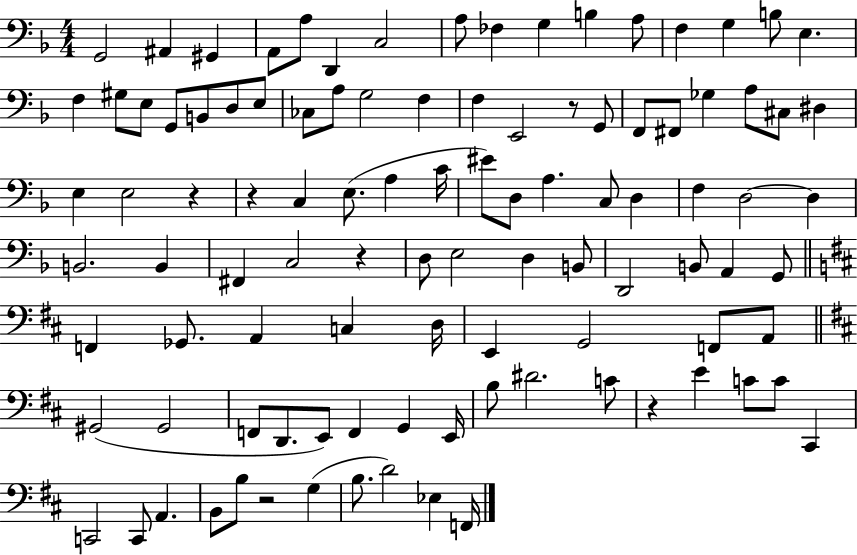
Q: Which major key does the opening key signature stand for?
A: F major